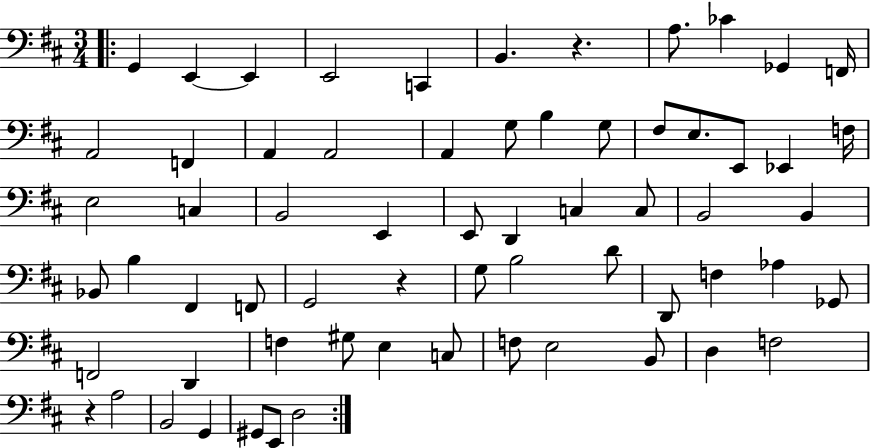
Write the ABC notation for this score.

X:1
T:
M:3/4
L:1/8
K:D clef=bass
|: G,,2 E,,2- E,,2 | E,,4 =C,,2 | B,,3 z3 | A,3/2 _C2 _G,,2 =F,,/2 |
A,,4 =F,,2 | A,,2 A,,4 | A,,2 G, B,2 G, | F, E,3/2 E,, _E,,2 =F,/2 |
E,4 =C,2 | B,,4 E,,2 | E,, D,,2 =C,2 =C, | B,,4 B,,2 |
_B,, =B,2 F,,2 =F,, | G,,4 z2 | G, B,4 D | D,, =F,2 _A,2 _G,, |
=F,,4 D,,2 | =F,2 ^G, E,2 =C, | =F, E,4 B,, | D,2 =F,4 |
z2 A,4 | B,,4 G,,2 | ^G,, E,, D,4 :|